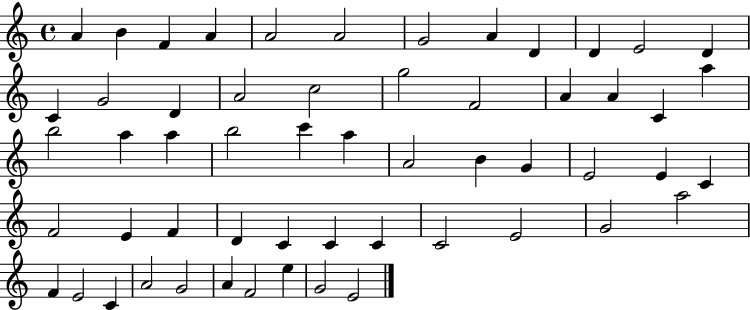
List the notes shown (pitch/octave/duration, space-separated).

A4/q B4/q F4/q A4/q A4/h A4/h G4/h A4/q D4/q D4/q E4/h D4/q C4/q G4/h D4/q A4/h C5/h G5/h F4/h A4/q A4/q C4/q A5/q B5/h A5/q A5/q B5/h C6/q A5/q A4/h B4/q G4/q E4/h E4/q C4/q F4/h E4/q F4/q D4/q C4/q C4/q C4/q C4/h E4/h G4/h A5/h F4/q E4/h C4/q A4/h G4/h A4/q F4/h E5/q G4/h E4/h